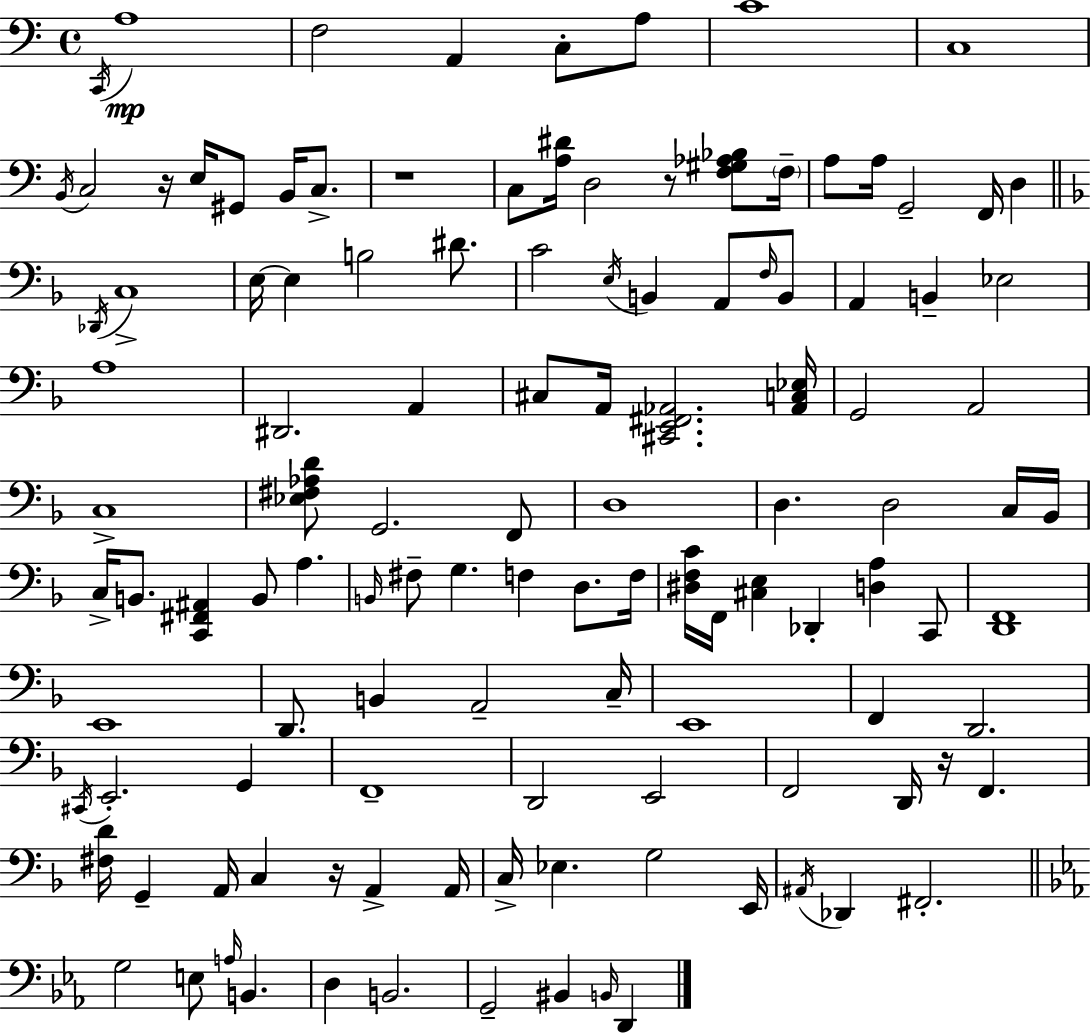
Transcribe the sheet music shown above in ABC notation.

X:1
T:
M:C
L:1/8
K:Am clef=bass
{/C,,/2} !mp!A,8 | F,4 A,,2 .C, A, | C8 | C,8 |
{/B,,/2} C,4 z/2 E,/2 ^G,, B,,/2 !accent!C,3/2 | z8 | C, [A,^D]/2 =D,4 z [F,^G,_A,_B,] !tenuto!F,/2 | A, A,/2 !tenuto!G,,4 F,,/2 D,2 ||
K:Dm clef=bass
{/_D,,/2} !accent!C,8 | E,/2- E,2 =B,4 ^D3/2 | C4 {/E,/2} =B,,2 A,, {F,/2} =B,, | A,,2 !tenuto!=B,,2 _E,4 |
A,8 | ^D,,6 A,,2 | ^C, A,,/2 [^C,,E,,^F,,_A,,]6 [_A,,=C,_E,]/2 | G,,4 A,,4 |
!accent!C,8 | [_E,^F,_A,D] G,,6 =F,, | D,8 | D,3 D,4 C,/2 B,,/2 |
!accent!C,/2 =B,,3/2 [C,,^F,,^A,,]2 =B,, =A,3 | {=B,,/2} !tenuto!^F, G,3 =F,2 D,3/2 =F,/2 | [^D,F,C]/2 F,,/2 [^C,E,]2 ._D,,2 [=D,A,]2 =C,, | [D,,F,,]8 |
E,,8 | D,,3/2 =B,,2 !tenuto!A,,4 !tenuto!C,/2 | E,,8 | F,,2 D,,6 |
{/^C,,/2} .E,,6 G,,2 | !tenuto!F,,8 | D,,4 E,,4 | F,,4 D,,/2 z/2 F,,3 |
[^F,D]/2 !tenuto!G,,2 A,,/2 C,2 z/2 !accent!A,,2 A,,/2 | !accent!C,/2 _E,3 G,4 =E,,/2 | {/^A,,/2} _D,,2 .^F,,6 ||
K:Eb clef=bass
G,4 =E, {=A,/2} =B,,3 | D,2 =B,,6 | !tenuto!G,,4 ^B,,2 {=B,,/2} D,,2 |]